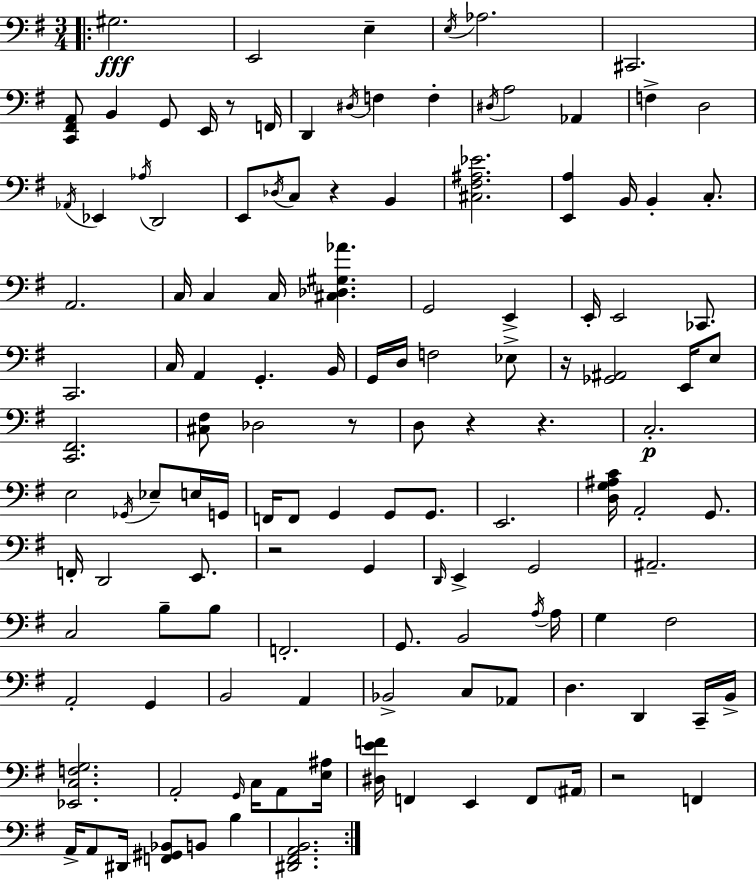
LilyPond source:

{
  \clef bass
  \numericTimeSignature
  \time 3/4
  \key g \major
  \repeat volta 2 { \bar ".|:" gis2.\fff | e,2 e4-- | \acciaccatura { e16 } aes2. | cis,2. | \break <c, fis, a,>8 b,4 g,8 e,16 r8 f,16 | d,4 \acciaccatura { dis16 } f4 f4-. | \acciaccatura { dis16 } a2 aes,4 | f4-> d2 | \break \acciaccatura { aes,16 } ees,4 \acciaccatura { aes16 } d,2 | e,8 \acciaccatura { des16 } c8 r4 b,4 | <cis fis ais ees'>2. | <e, a>4 b,16 b,4-. c8.-. | \break a,2. | c16 c4 c16 <cis des gis aes'>4. | g,2 e,4-> | e,16-. e,2 ces,8. | \break c,2. | c16 a,4 g,4.-. b,16 | g,16 d16 f2 ees8-> | r16 <ges, ais,>2 e,16 e8 | \break <c, fis,>2. | <cis fis>8 des2 r8 | d8 r4 r4. | c2.-.\p | \break e2 \acciaccatura { ges,16 } ees8-- e16 g,16 | f,16 f,8 g,4 g,8 g,8. | e,2. | <d g ais c'>16 a,2-. g,8. | \break f,16-. d,2 e,8. | r2 g,4 | \grace { d,16 } e,4-> g,2 | ais,2.-- | \break c2 b8-- b8 | f,2.-. | g,8. b,2 \acciaccatura { a16 } a16 | g4 fis2 | \break a,2-. g,4 | b,2 a,4 | bes,2-> c8 aes,8 | d4. d,4 c,16-- b,16-> | \break <ees, c f g>2. | a,2-. \grace { g,16 } c16 a,8 <e ais>16 | <dis e' f'>16 f,4 e,4 f,8 \parenthesize ais,16 | r2 f,4 | \break a,16-> a,8 dis,16 <f, gis, bes,>8 b,8 b4 | <dis, fis, a, b,>2. | }
}